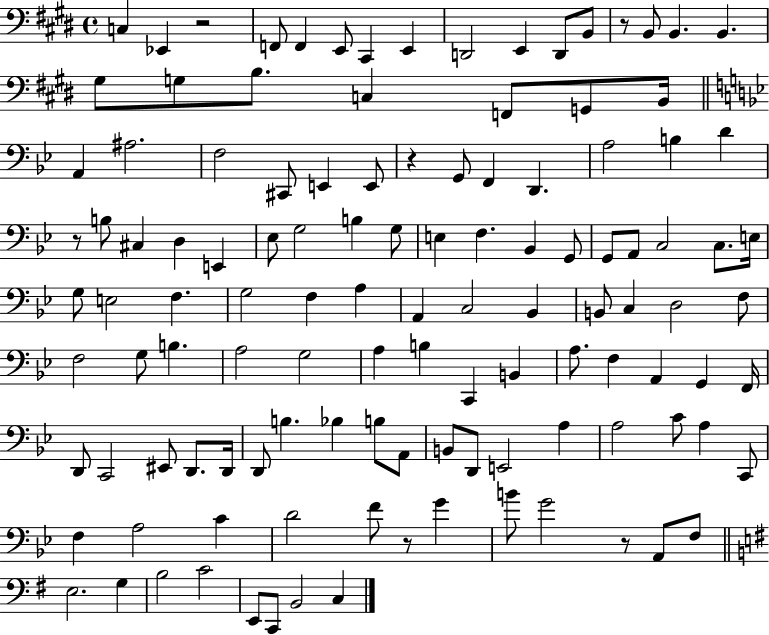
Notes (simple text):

C3/q Eb2/q R/h F2/e F2/q E2/e C#2/q E2/q D2/h E2/q D2/e B2/e R/e B2/e B2/q. B2/q. G#3/e G3/e B3/e. C3/q F2/e G2/e B2/s A2/q A#3/h. F3/h C#2/e E2/q E2/e R/q G2/e F2/q D2/q. A3/h B3/q D4/q R/e B3/e C#3/q D3/q E2/q Eb3/e G3/h B3/q G3/e E3/q F3/q. Bb2/q G2/e G2/e A2/e C3/h C3/e. E3/s G3/e E3/h F3/q. G3/h F3/q A3/q A2/q C3/h Bb2/q B2/e C3/q D3/h F3/e F3/h G3/e B3/q. A3/h G3/h A3/q B3/q C2/q B2/q A3/e. F3/q A2/q G2/q F2/s D2/e C2/h E#2/e D2/e. D2/s D2/e B3/q. Bb3/q B3/e A2/e B2/e D2/e E2/h A3/q A3/h C4/e A3/q C2/e F3/q A3/h C4/q D4/h F4/e R/e G4/q B4/e G4/h R/e A2/e F3/e E3/h. G3/q B3/h C4/h E2/e C2/e B2/h C3/q